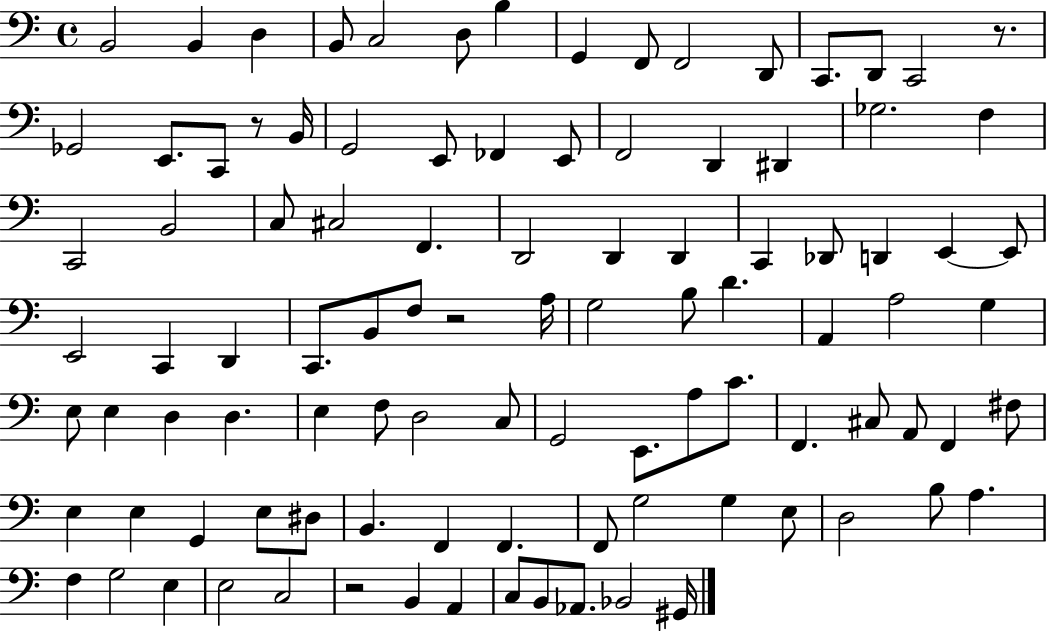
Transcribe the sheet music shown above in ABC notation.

X:1
T:
M:C
L:1/8
K:C clef=bass
B,,4 B,,2 D,2 | B,, C,4 D, B,2 | G,,2 F,, F,,4 D,, | C,,3/2 D,, C,,4 z3/2 |
_G,,4 E,,3/2 C,, z B,,/2 | G,,4 E,, _F,,2 E,, | F,,4 D,,2 ^D,,2 | _G,6 F,2 |
C,,4 B,,4 | C, ^C,4 F,,3 | D,,4 D,,2 D,,2 | C,,2 _D,, =D,,2 E,,2- E,, |
E,,4 C,,2 D,,2 | C,,3/2 B,, F, z4 A,/2 | G,4 B, D3 | A,,2 A,4 G,2 |
E, E,2 D,2 D,3 | E,2 F, D,4 C, | G,,4 E,,3/2 A, C3/2 | F,,3 ^C, A,, F,,2 ^F, |
E,2 E,2 G,,2 E, ^D, | B,,3 F,,2 F,,3 | F,, G,4 G,2 E, | D,4 B, A,3 |
F,2 G,4 E,2 | E,4 C,4 | z4 B,,2 A,,2 | C, B,, _A,,3/2 _B,,4 ^G,,/2 |]